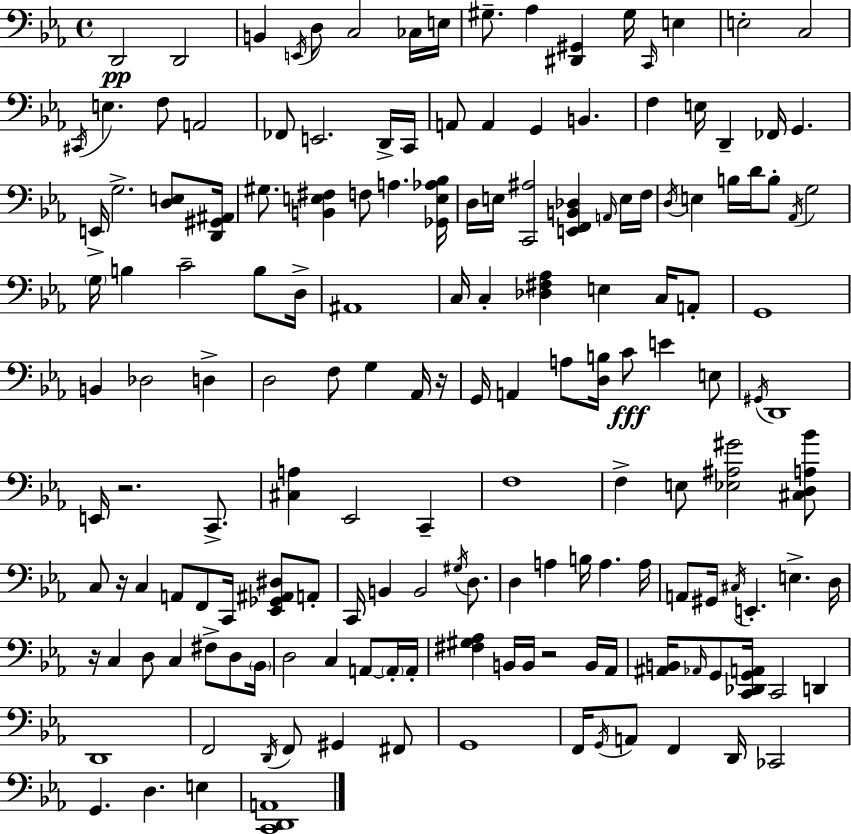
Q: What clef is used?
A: bass